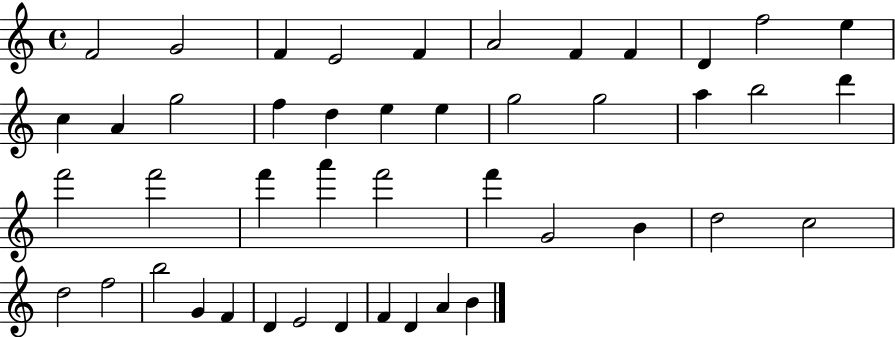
X:1
T:
M:C
L:1/8
K:C
F4 G4 | F2 E4 F2 | A4 F2 F2 | D2 f4 e2 |
c2 A2 g4 | f2 d2 e2 e2 | g4 g4 | a2 b4 d'2 |
f'4 f'4 | f'2 a'2 f'4 | f'2 G4 B2 | d4 c4 |
d4 f4 | b4 G2 F2 | D2 E4 D2 | F2 D2 A2 B2 |]